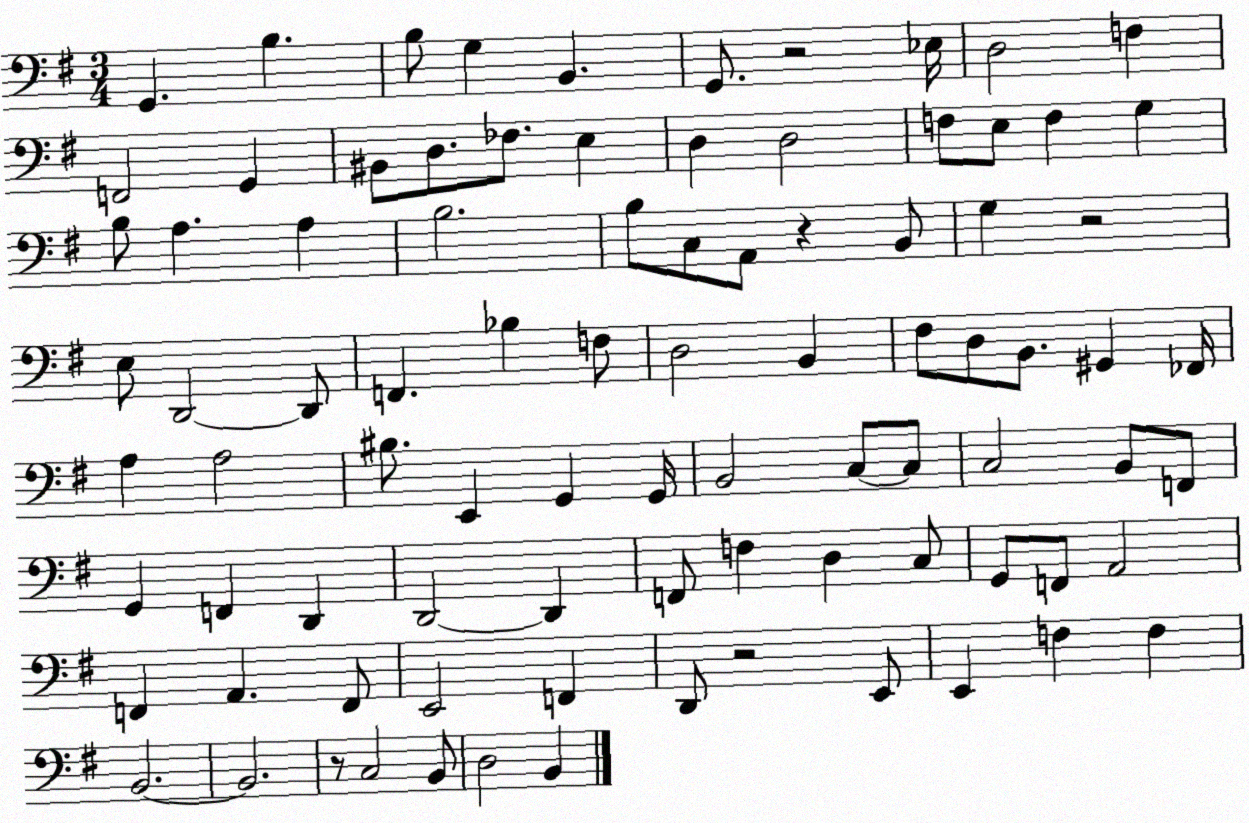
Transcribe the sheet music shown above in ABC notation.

X:1
T:
M:3/4
L:1/8
K:G clef=bass
G,,3 B,3 | B, G,2 B,,3 | G,,3/2 z4 _E,/2 | D,4 =F,2 |
=F,,4 G,,2 | ^B,, D,3/2 _F,3/2 E,2 | D,2 D,4 | =F, E, =F,2 G,2 |
B, A,3 A,2 | B,6 | B, C, A,, z2 B,, | G,2 z4 |
E, D,,4- D,, | =F,,3 _B,2 =F, | D,4 B,,2 | F, D, B,,3/2 ^G,,2 _F,,/2 |
A,2 A,4 | ^B,3/2 E,,2 G,,2 G,,/2 | B,,4 C,- C, | C,4 B,, =F,, |
G,,2 =F,,2 D,,2 | D,,4- D,,2 | =F,, =F,2 D,2 C, | G,, =F,, A,,4 |
=F,,2 A,,3 =F,, | E,,4 =F,,2 | D,, z4 E,, | E,,2 =F,2 =F,2 |
B,,6- | B,,6 | z C,4 B,, | D,4 B,,2 |]